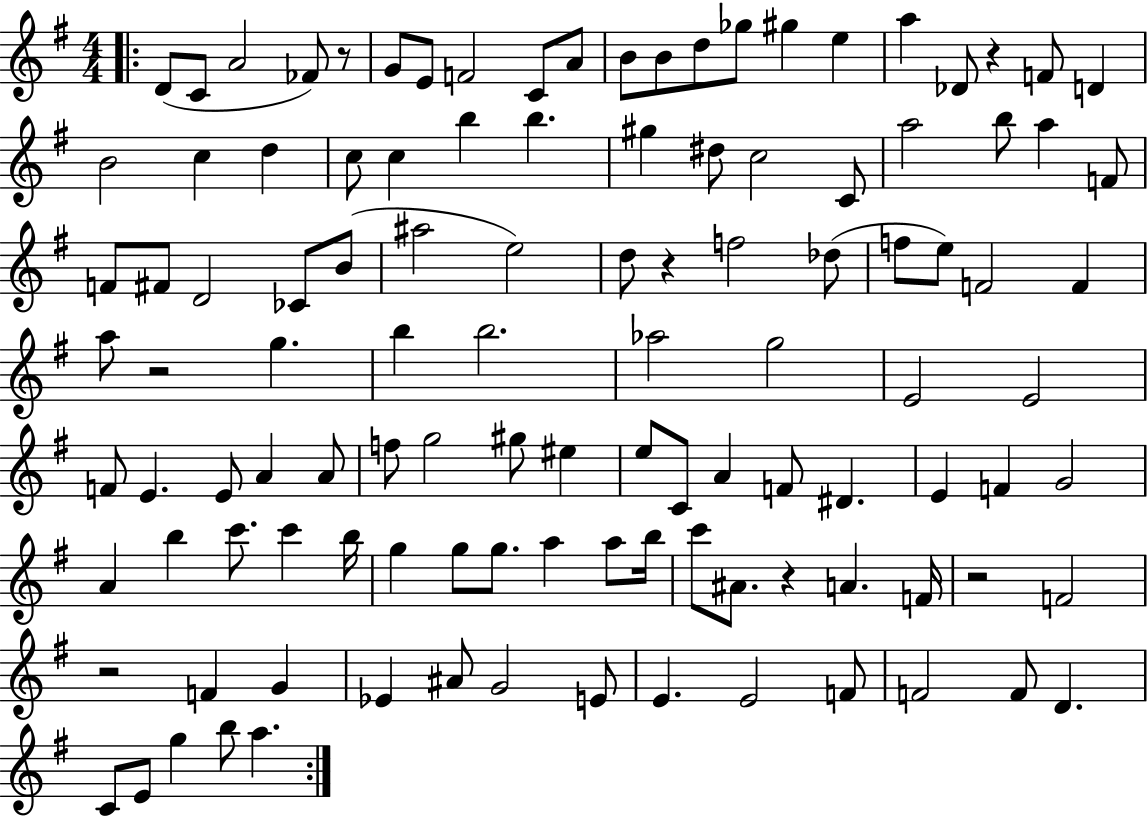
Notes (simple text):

D4/e C4/e A4/h Fb4/e R/e G4/e E4/e F4/h C4/e A4/e B4/e B4/e D5/e Gb5/e G#5/q E5/q A5/q Db4/e R/q F4/e D4/q B4/h C5/q D5/q C5/e C5/q B5/q B5/q. G#5/q D#5/e C5/h C4/e A5/h B5/e A5/q F4/e F4/e F#4/e D4/h Cb4/e B4/e A#5/h E5/h D5/e R/q F5/h Db5/e F5/e E5/e F4/h F4/q A5/e R/h G5/q. B5/q B5/h. Ab5/h G5/h E4/h E4/h F4/e E4/q. E4/e A4/q A4/e F5/e G5/h G#5/e E#5/q E5/e C4/e A4/q F4/e D#4/q. E4/q F4/q G4/h A4/q B5/q C6/e. C6/q B5/s G5/q G5/e G5/e. A5/q A5/e B5/s C6/e A#4/e. R/q A4/q. F4/s R/h F4/h R/h F4/q G4/q Eb4/q A#4/e G4/h E4/e E4/q. E4/h F4/e F4/h F4/e D4/q. C4/e E4/e G5/q B5/e A5/q.